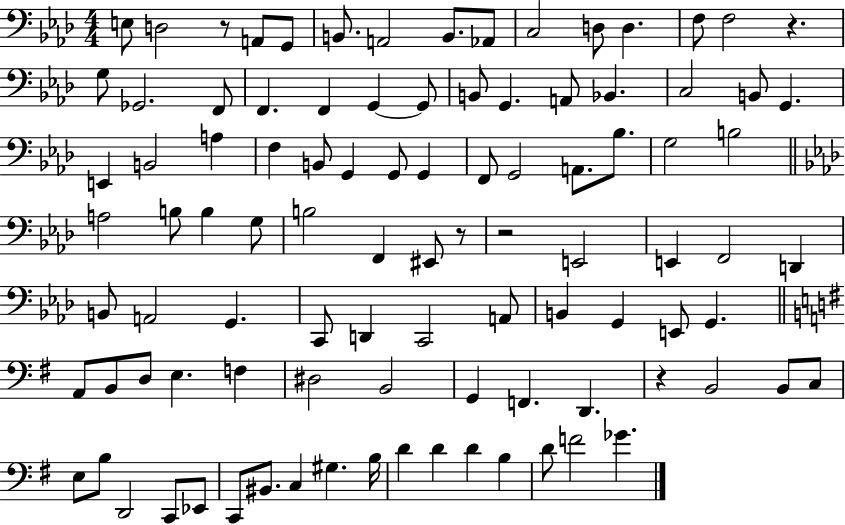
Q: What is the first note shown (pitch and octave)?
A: E3